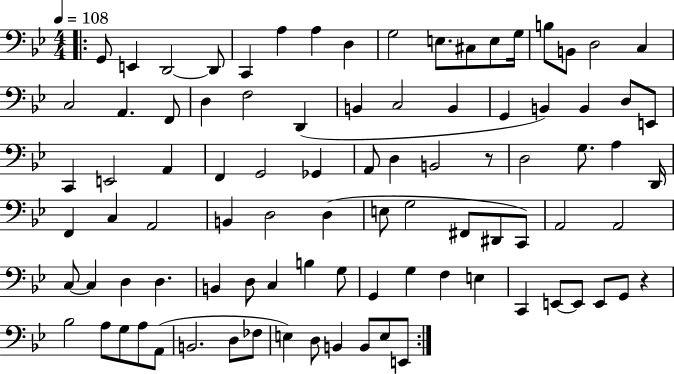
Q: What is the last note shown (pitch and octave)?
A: E2